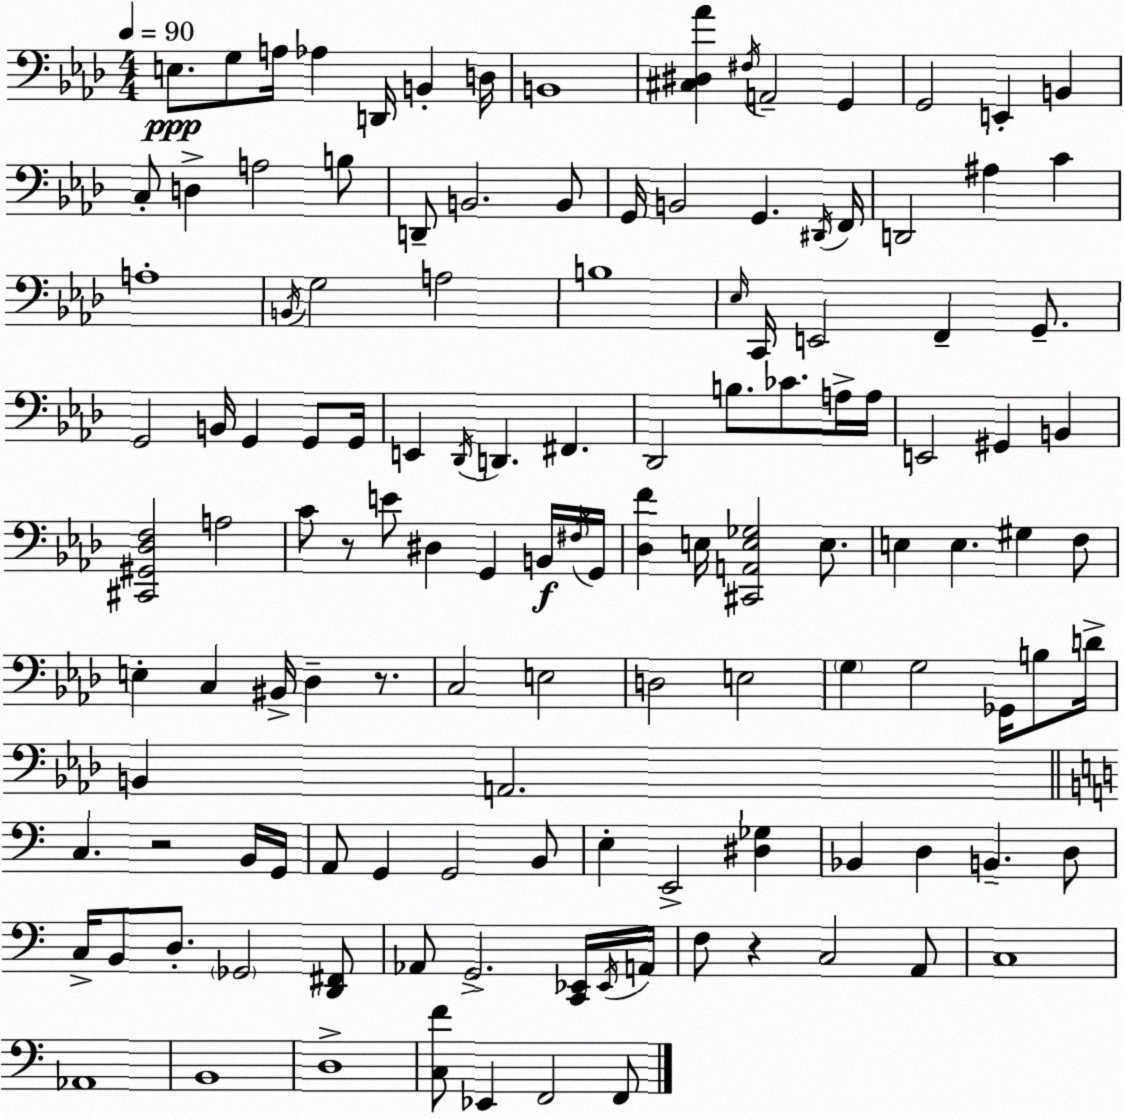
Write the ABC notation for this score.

X:1
T:
M:4/4
L:1/8
Q:1/4=90
K:Fm clef=bass
!ppp!=E,3/2 G, =A,/2 _A,2 =D,,/2 .=B,,2 =D,/2 | =B,,8 | [^C,^D,A]2 {/^F,/2} !tenuto!=A,,4 G,,2 | G,,4 .=E,,2 =B,,2 |
.C, !accent!=D,2 =A,4 =B, | !tenuto!=D,, =B,,6 =B,, | G,,/2 =B,,4 G,,3 {/^D,,/2} F,,/2 | =D,,4 ^A,2 C2 |
.=A,8 | {/=B,,/2} G,4 =A,4 | =B,8 | {E,/2} C,,/2 =E,,4 !tenuto!F,,2 !tenuto!G,,3/2 |
G,,4 =B,,/2 G,,2 G,, G,,/2 | =E,,2 {/D,,/2} =D,,3 ^F,,3 | D,,4 =B,3/2 _C3/2 !accent!=A,/2 =A,/2 | =E,,4 ^G,,2 =B,,2 |
[^C,,^G,,D,F,]4 =A,4 | C z =E ^D,2 G,,2 !f!=B,,/2 {/^F,/2} G,,/2 | [D,F]2 =E,/2 [^C,,=A,,=E,_G,]4 =E,3/2 | =E,2 =E,3 ^G,2 F, |
.=E,2 C,2 !accent!^B,,/2 !tenuto!D,2 z3/2 | C,4 =E,4 | =D,4 =E,4 | G,2 G,4 _G,,/2 =B, !accent!=D/2 |
=B,,2 =A,,6 ||
K:C clef=bass
C,3 z4 B,,/2 G,,/2 | A,, G,,2 G,,4 B,, | .E,2 !accent!E,,4 [^D,_G,]2 | _B,,2 D,2 !tenuto!=B,,3 D, |
!accent!C,/2 B,, .D,3/2 _G,,4 [D,,^F,,] | _A,, !accent!G,,6 [C,,_E,,]/2 {/_E,,/2} =A,,/2 | F, z2 C,4 A,, | C,8 |
_A,,8 | B,,8 | !accent!D,8 | [C,F] _E,,2 F,,4 F,, |]